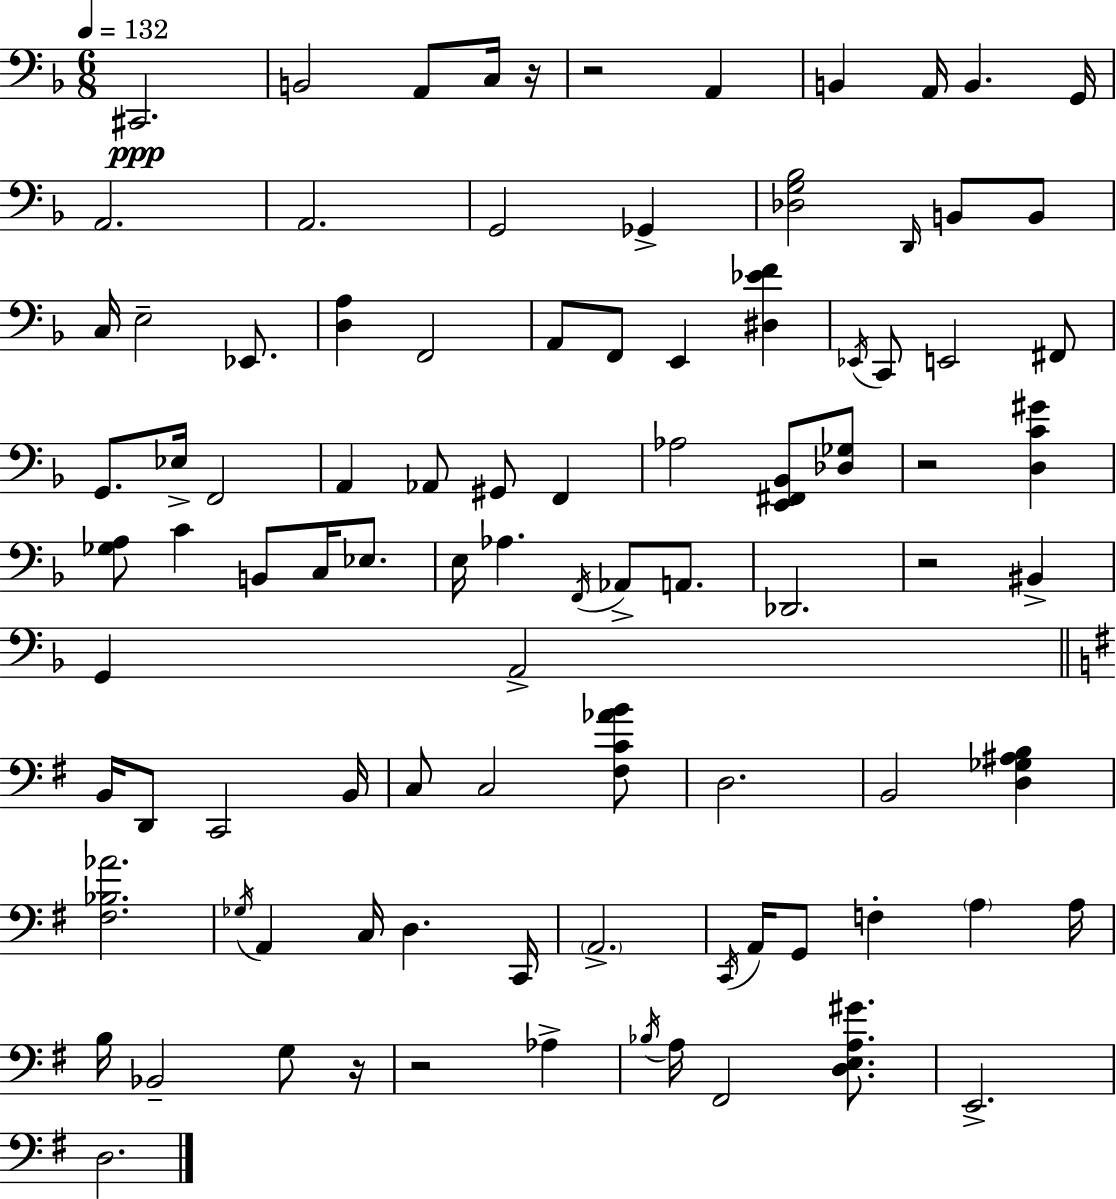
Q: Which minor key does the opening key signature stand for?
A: D minor